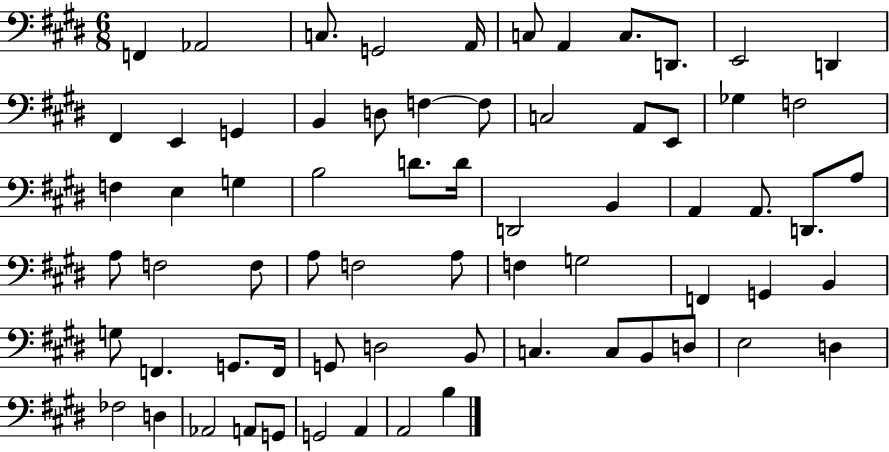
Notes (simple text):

F2/q Ab2/h C3/e. G2/h A2/s C3/e A2/q C3/e. D2/e. E2/h D2/q F#2/q E2/q G2/q B2/q D3/e F3/q F3/e C3/h A2/e E2/e Gb3/q F3/h F3/q E3/q G3/q B3/h D4/e. D4/s D2/h B2/q A2/q A2/e. D2/e. A3/e A3/e F3/h F3/e A3/e F3/h A3/e F3/q G3/h F2/q G2/q B2/q G3/e F2/q. G2/e. F2/s G2/e D3/h B2/e C3/q. C3/e B2/e D3/e E3/h D3/q Fb3/h D3/q Ab2/h A2/e G2/e G2/h A2/q A2/h B3/q